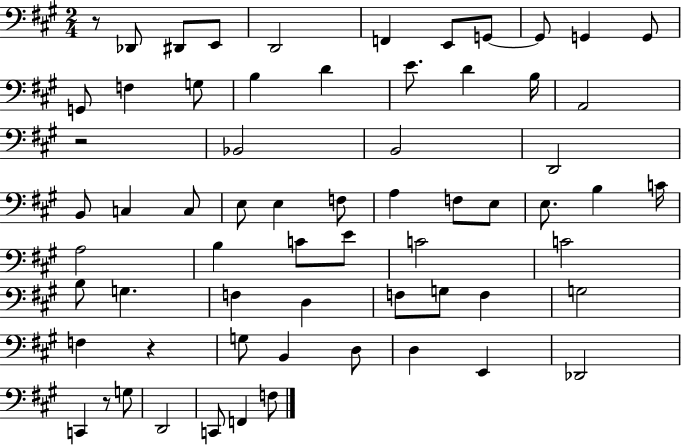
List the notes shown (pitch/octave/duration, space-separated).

R/e Db2/e D#2/e E2/e D2/h F2/q E2/e G2/e G2/e G2/q G2/e G2/e F3/q G3/e B3/q D4/q E4/e. D4/q B3/s A2/h R/h Bb2/h B2/h D2/h B2/e C3/q C3/e E3/e E3/q F3/e A3/q F3/e E3/e E3/e. B3/q C4/s A3/h B3/q C4/e E4/e C4/h C4/h B3/e G3/q. F3/q D3/q F3/e G3/e F3/q G3/h F3/q R/q G3/e B2/q D3/e D3/q E2/q Db2/h C2/q R/e G3/e D2/h C2/e F2/q F3/e